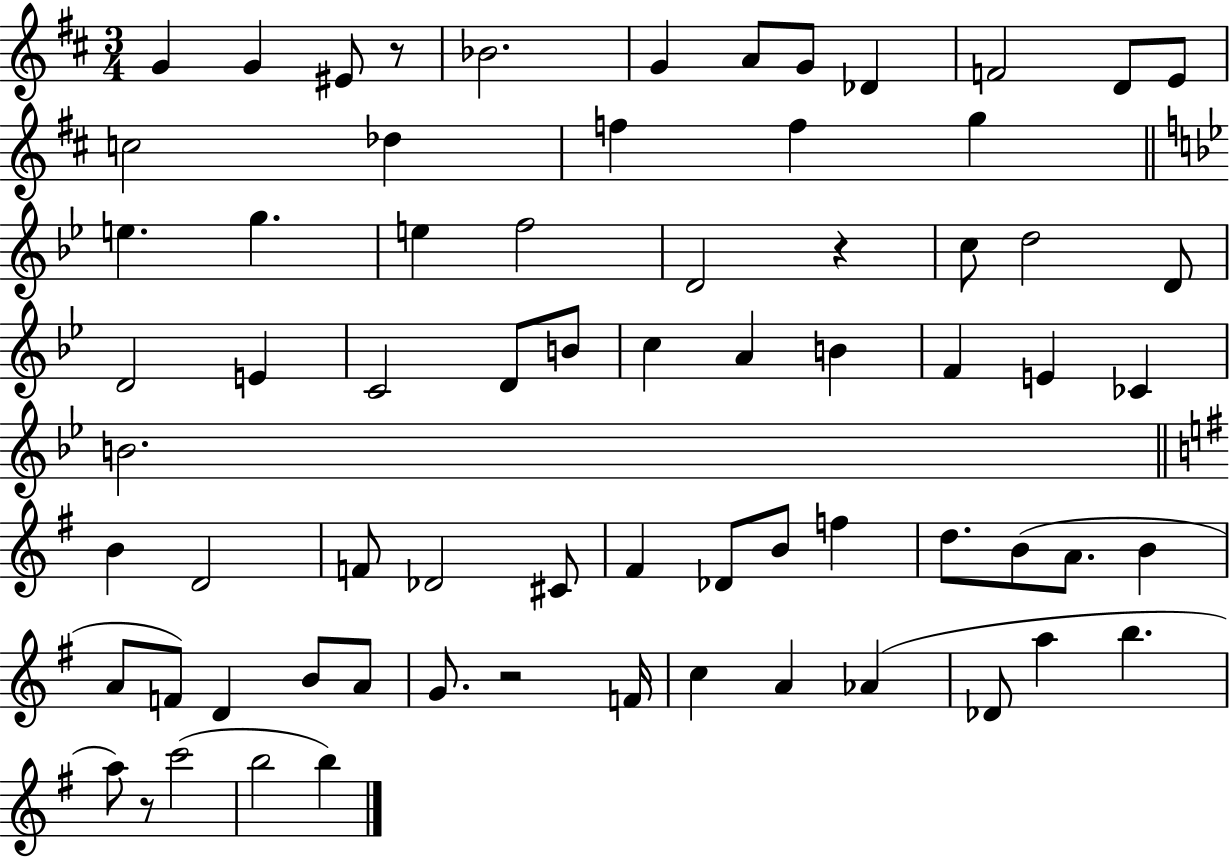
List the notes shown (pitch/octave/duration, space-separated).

G4/q G4/q E#4/e R/e Bb4/h. G4/q A4/e G4/e Db4/q F4/h D4/e E4/e C5/h Db5/q F5/q F5/q G5/q E5/q. G5/q. E5/q F5/h D4/h R/q C5/e D5/h D4/e D4/h E4/q C4/h D4/e B4/e C5/q A4/q B4/q F4/q E4/q Cb4/q B4/h. B4/q D4/h F4/e Db4/h C#4/e F#4/q Db4/e B4/e F5/q D5/e. B4/e A4/e. B4/q A4/e F4/e D4/q B4/e A4/e G4/e. R/h F4/s C5/q A4/q Ab4/q Db4/e A5/q B5/q. A5/e R/e C6/h B5/h B5/q